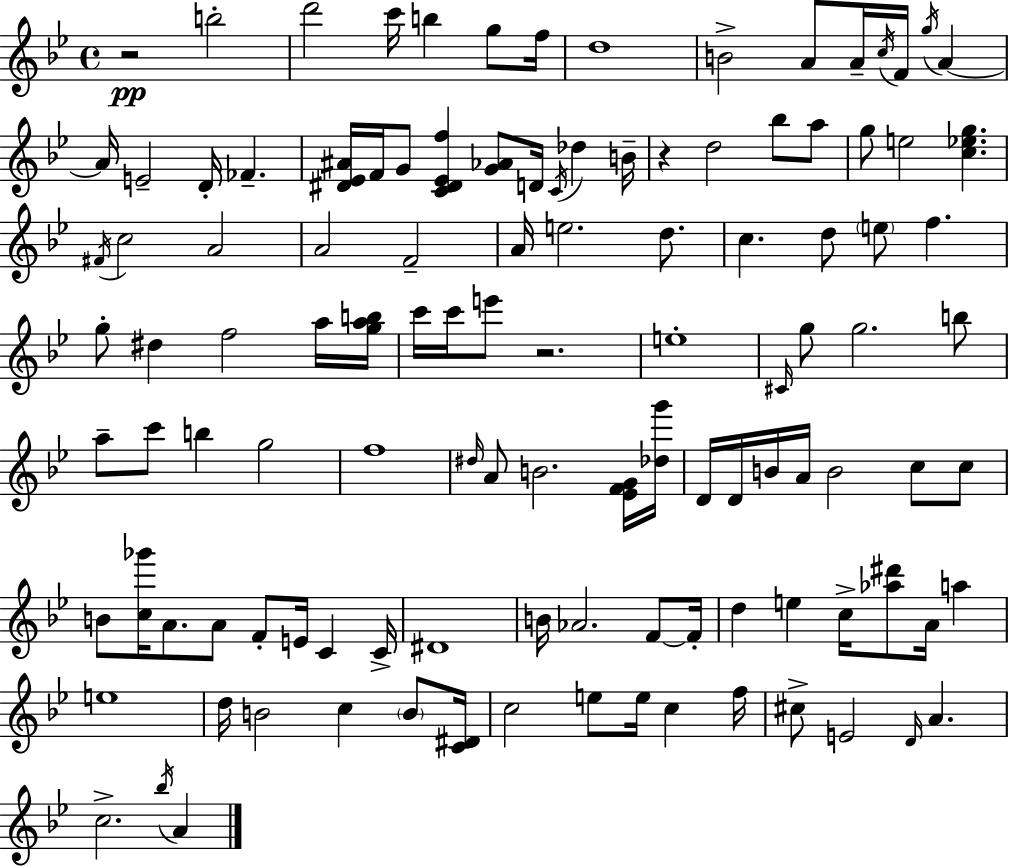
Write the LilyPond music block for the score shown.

{
  \clef treble
  \time 4/4
  \defaultTimeSignature
  \key g \minor
  r2\pp b''2-. | d'''2 c'''16 b''4 g''8 f''16 | d''1 | b'2-> a'8 a'16-- \acciaccatura { c''16 } f'16 \acciaccatura { g''16 } a'4~ | \break a'16 e'2-- d'16-. fes'4.-- | <dis' ees' ais'>16 f'16 g'8 <c' dis' ees' f''>4 <g' aes'>8 d'16 \acciaccatura { c'16 } des''4 b'16-- | r4 d''2 bes''8 a''8 | g''8 e''2 <c'' ees'' g''>4. | \break \acciaccatura { fis'16 } c''2 a'2 | a'2 f'2-- | a'16 e''2. d''8. | c''4. d''8 \parenthesize e''8 f''4. | \break g''8-. dis''4 f''2 a''16 <g'' a'' b''>16 | c'''16 c'''16 e'''8 r2. | e''1-. | \grace { cis'16 } g''8 g''2. b''8 | \break a''8-- c'''8 b''4 g''2 | f''1 | \grace { dis''16 } a'8 b'2. <ees' f' g'>16 <des'' g'''>16 | d'16 d'16 b'16 a'16 b'2 c''8 c''8 | \break b'8 <c'' ges'''>16 a'8. a'8 f'8-. e'16 c'4 c'16-> | dis'1 | b'16 aes'2. f'8~ f'16-. | d''4 e''4 c''16-> <aes'' dis'''>8 a'16 a''4 | \break e''1 | d''16 b'2 c''4 \parenthesize b'8 <c' dis'>16 | c''2 e''8 e''16 c''4 f''16 | cis''8-> e'2 \grace { d'16 } a'4. | \break c''2.-> \acciaccatura { bes''16 } a'4 | \bar "|."
}